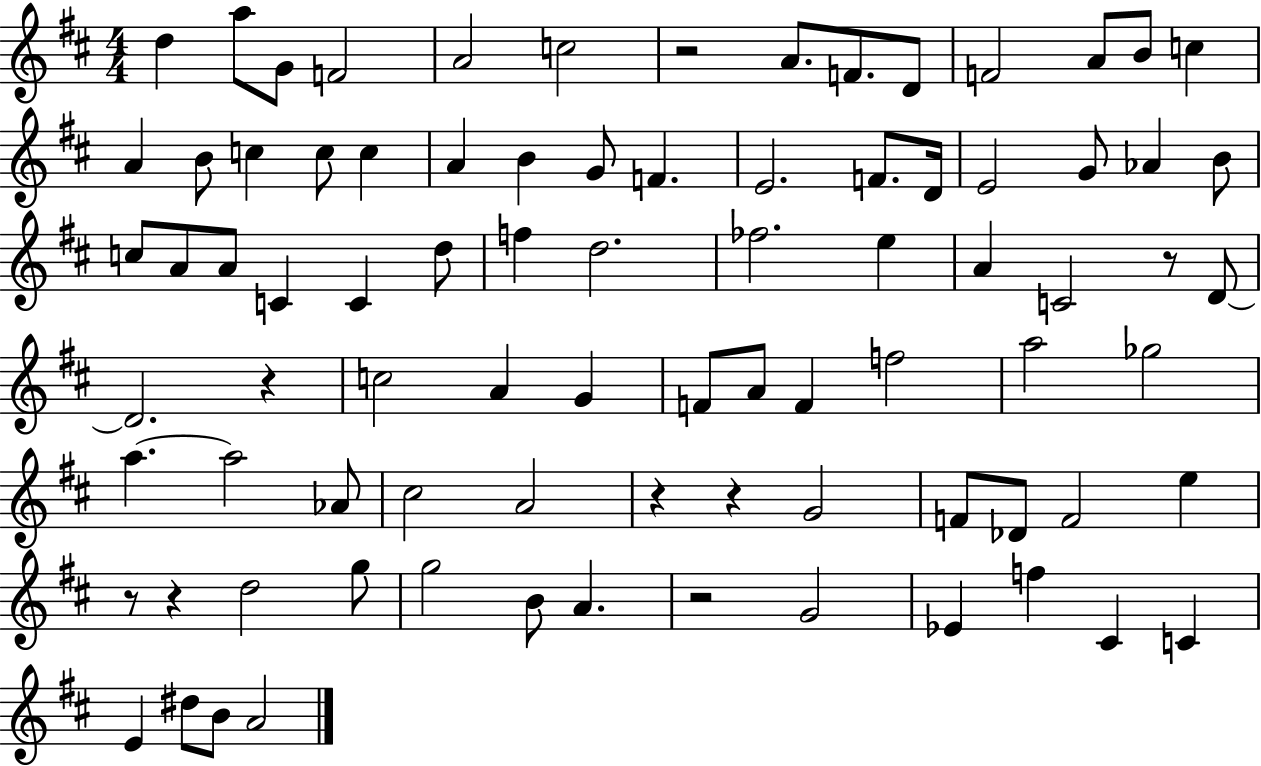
D5/q A5/e G4/e F4/h A4/h C5/h R/h A4/e. F4/e. D4/e F4/h A4/e B4/e C5/q A4/q B4/e C5/q C5/e C5/q A4/q B4/q G4/e F4/q. E4/h. F4/e. D4/s E4/h G4/e Ab4/q B4/e C5/e A4/e A4/e C4/q C4/q D5/e F5/q D5/h. Fb5/h. E5/q A4/q C4/h R/e D4/e D4/h. R/q C5/h A4/q G4/q F4/e A4/e F4/q F5/h A5/h Gb5/h A5/q. A5/h Ab4/e C#5/h A4/h R/q R/q G4/h F4/e Db4/e F4/h E5/q R/e R/q D5/h G5/e G5/h B4/e A4/q. R/h G4/h Eb4/q F5/q C#4/q C4/q E4/q D#5/e B4/e A4/h